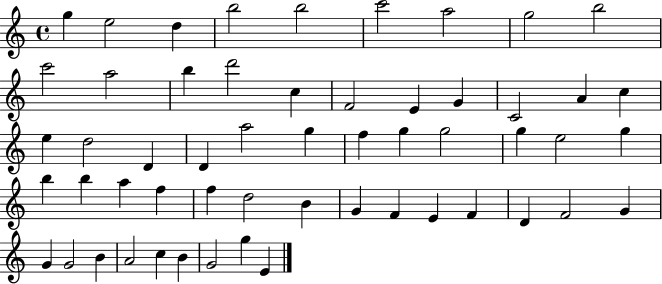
X:1
T:
M:C
L:1/8
K:C
g2 e4 d2 | b4 b4 | c'4 a4 | g4 b4 |
c'4 a4 | b2 d'4 c2 | F4 E2 G2 | C4 A2 c2 |
e2 d4 D2 | D2 a4 g2 | f2 g2 g4 | g2 e4 g2 |
b2 b2 a2 f2 | f2 d4 B2 | G2 F2 E2 F2 | D2 F4 G2 |
G2 G4 B2 | A4 c2 B2 | G4 g2 E2 |]